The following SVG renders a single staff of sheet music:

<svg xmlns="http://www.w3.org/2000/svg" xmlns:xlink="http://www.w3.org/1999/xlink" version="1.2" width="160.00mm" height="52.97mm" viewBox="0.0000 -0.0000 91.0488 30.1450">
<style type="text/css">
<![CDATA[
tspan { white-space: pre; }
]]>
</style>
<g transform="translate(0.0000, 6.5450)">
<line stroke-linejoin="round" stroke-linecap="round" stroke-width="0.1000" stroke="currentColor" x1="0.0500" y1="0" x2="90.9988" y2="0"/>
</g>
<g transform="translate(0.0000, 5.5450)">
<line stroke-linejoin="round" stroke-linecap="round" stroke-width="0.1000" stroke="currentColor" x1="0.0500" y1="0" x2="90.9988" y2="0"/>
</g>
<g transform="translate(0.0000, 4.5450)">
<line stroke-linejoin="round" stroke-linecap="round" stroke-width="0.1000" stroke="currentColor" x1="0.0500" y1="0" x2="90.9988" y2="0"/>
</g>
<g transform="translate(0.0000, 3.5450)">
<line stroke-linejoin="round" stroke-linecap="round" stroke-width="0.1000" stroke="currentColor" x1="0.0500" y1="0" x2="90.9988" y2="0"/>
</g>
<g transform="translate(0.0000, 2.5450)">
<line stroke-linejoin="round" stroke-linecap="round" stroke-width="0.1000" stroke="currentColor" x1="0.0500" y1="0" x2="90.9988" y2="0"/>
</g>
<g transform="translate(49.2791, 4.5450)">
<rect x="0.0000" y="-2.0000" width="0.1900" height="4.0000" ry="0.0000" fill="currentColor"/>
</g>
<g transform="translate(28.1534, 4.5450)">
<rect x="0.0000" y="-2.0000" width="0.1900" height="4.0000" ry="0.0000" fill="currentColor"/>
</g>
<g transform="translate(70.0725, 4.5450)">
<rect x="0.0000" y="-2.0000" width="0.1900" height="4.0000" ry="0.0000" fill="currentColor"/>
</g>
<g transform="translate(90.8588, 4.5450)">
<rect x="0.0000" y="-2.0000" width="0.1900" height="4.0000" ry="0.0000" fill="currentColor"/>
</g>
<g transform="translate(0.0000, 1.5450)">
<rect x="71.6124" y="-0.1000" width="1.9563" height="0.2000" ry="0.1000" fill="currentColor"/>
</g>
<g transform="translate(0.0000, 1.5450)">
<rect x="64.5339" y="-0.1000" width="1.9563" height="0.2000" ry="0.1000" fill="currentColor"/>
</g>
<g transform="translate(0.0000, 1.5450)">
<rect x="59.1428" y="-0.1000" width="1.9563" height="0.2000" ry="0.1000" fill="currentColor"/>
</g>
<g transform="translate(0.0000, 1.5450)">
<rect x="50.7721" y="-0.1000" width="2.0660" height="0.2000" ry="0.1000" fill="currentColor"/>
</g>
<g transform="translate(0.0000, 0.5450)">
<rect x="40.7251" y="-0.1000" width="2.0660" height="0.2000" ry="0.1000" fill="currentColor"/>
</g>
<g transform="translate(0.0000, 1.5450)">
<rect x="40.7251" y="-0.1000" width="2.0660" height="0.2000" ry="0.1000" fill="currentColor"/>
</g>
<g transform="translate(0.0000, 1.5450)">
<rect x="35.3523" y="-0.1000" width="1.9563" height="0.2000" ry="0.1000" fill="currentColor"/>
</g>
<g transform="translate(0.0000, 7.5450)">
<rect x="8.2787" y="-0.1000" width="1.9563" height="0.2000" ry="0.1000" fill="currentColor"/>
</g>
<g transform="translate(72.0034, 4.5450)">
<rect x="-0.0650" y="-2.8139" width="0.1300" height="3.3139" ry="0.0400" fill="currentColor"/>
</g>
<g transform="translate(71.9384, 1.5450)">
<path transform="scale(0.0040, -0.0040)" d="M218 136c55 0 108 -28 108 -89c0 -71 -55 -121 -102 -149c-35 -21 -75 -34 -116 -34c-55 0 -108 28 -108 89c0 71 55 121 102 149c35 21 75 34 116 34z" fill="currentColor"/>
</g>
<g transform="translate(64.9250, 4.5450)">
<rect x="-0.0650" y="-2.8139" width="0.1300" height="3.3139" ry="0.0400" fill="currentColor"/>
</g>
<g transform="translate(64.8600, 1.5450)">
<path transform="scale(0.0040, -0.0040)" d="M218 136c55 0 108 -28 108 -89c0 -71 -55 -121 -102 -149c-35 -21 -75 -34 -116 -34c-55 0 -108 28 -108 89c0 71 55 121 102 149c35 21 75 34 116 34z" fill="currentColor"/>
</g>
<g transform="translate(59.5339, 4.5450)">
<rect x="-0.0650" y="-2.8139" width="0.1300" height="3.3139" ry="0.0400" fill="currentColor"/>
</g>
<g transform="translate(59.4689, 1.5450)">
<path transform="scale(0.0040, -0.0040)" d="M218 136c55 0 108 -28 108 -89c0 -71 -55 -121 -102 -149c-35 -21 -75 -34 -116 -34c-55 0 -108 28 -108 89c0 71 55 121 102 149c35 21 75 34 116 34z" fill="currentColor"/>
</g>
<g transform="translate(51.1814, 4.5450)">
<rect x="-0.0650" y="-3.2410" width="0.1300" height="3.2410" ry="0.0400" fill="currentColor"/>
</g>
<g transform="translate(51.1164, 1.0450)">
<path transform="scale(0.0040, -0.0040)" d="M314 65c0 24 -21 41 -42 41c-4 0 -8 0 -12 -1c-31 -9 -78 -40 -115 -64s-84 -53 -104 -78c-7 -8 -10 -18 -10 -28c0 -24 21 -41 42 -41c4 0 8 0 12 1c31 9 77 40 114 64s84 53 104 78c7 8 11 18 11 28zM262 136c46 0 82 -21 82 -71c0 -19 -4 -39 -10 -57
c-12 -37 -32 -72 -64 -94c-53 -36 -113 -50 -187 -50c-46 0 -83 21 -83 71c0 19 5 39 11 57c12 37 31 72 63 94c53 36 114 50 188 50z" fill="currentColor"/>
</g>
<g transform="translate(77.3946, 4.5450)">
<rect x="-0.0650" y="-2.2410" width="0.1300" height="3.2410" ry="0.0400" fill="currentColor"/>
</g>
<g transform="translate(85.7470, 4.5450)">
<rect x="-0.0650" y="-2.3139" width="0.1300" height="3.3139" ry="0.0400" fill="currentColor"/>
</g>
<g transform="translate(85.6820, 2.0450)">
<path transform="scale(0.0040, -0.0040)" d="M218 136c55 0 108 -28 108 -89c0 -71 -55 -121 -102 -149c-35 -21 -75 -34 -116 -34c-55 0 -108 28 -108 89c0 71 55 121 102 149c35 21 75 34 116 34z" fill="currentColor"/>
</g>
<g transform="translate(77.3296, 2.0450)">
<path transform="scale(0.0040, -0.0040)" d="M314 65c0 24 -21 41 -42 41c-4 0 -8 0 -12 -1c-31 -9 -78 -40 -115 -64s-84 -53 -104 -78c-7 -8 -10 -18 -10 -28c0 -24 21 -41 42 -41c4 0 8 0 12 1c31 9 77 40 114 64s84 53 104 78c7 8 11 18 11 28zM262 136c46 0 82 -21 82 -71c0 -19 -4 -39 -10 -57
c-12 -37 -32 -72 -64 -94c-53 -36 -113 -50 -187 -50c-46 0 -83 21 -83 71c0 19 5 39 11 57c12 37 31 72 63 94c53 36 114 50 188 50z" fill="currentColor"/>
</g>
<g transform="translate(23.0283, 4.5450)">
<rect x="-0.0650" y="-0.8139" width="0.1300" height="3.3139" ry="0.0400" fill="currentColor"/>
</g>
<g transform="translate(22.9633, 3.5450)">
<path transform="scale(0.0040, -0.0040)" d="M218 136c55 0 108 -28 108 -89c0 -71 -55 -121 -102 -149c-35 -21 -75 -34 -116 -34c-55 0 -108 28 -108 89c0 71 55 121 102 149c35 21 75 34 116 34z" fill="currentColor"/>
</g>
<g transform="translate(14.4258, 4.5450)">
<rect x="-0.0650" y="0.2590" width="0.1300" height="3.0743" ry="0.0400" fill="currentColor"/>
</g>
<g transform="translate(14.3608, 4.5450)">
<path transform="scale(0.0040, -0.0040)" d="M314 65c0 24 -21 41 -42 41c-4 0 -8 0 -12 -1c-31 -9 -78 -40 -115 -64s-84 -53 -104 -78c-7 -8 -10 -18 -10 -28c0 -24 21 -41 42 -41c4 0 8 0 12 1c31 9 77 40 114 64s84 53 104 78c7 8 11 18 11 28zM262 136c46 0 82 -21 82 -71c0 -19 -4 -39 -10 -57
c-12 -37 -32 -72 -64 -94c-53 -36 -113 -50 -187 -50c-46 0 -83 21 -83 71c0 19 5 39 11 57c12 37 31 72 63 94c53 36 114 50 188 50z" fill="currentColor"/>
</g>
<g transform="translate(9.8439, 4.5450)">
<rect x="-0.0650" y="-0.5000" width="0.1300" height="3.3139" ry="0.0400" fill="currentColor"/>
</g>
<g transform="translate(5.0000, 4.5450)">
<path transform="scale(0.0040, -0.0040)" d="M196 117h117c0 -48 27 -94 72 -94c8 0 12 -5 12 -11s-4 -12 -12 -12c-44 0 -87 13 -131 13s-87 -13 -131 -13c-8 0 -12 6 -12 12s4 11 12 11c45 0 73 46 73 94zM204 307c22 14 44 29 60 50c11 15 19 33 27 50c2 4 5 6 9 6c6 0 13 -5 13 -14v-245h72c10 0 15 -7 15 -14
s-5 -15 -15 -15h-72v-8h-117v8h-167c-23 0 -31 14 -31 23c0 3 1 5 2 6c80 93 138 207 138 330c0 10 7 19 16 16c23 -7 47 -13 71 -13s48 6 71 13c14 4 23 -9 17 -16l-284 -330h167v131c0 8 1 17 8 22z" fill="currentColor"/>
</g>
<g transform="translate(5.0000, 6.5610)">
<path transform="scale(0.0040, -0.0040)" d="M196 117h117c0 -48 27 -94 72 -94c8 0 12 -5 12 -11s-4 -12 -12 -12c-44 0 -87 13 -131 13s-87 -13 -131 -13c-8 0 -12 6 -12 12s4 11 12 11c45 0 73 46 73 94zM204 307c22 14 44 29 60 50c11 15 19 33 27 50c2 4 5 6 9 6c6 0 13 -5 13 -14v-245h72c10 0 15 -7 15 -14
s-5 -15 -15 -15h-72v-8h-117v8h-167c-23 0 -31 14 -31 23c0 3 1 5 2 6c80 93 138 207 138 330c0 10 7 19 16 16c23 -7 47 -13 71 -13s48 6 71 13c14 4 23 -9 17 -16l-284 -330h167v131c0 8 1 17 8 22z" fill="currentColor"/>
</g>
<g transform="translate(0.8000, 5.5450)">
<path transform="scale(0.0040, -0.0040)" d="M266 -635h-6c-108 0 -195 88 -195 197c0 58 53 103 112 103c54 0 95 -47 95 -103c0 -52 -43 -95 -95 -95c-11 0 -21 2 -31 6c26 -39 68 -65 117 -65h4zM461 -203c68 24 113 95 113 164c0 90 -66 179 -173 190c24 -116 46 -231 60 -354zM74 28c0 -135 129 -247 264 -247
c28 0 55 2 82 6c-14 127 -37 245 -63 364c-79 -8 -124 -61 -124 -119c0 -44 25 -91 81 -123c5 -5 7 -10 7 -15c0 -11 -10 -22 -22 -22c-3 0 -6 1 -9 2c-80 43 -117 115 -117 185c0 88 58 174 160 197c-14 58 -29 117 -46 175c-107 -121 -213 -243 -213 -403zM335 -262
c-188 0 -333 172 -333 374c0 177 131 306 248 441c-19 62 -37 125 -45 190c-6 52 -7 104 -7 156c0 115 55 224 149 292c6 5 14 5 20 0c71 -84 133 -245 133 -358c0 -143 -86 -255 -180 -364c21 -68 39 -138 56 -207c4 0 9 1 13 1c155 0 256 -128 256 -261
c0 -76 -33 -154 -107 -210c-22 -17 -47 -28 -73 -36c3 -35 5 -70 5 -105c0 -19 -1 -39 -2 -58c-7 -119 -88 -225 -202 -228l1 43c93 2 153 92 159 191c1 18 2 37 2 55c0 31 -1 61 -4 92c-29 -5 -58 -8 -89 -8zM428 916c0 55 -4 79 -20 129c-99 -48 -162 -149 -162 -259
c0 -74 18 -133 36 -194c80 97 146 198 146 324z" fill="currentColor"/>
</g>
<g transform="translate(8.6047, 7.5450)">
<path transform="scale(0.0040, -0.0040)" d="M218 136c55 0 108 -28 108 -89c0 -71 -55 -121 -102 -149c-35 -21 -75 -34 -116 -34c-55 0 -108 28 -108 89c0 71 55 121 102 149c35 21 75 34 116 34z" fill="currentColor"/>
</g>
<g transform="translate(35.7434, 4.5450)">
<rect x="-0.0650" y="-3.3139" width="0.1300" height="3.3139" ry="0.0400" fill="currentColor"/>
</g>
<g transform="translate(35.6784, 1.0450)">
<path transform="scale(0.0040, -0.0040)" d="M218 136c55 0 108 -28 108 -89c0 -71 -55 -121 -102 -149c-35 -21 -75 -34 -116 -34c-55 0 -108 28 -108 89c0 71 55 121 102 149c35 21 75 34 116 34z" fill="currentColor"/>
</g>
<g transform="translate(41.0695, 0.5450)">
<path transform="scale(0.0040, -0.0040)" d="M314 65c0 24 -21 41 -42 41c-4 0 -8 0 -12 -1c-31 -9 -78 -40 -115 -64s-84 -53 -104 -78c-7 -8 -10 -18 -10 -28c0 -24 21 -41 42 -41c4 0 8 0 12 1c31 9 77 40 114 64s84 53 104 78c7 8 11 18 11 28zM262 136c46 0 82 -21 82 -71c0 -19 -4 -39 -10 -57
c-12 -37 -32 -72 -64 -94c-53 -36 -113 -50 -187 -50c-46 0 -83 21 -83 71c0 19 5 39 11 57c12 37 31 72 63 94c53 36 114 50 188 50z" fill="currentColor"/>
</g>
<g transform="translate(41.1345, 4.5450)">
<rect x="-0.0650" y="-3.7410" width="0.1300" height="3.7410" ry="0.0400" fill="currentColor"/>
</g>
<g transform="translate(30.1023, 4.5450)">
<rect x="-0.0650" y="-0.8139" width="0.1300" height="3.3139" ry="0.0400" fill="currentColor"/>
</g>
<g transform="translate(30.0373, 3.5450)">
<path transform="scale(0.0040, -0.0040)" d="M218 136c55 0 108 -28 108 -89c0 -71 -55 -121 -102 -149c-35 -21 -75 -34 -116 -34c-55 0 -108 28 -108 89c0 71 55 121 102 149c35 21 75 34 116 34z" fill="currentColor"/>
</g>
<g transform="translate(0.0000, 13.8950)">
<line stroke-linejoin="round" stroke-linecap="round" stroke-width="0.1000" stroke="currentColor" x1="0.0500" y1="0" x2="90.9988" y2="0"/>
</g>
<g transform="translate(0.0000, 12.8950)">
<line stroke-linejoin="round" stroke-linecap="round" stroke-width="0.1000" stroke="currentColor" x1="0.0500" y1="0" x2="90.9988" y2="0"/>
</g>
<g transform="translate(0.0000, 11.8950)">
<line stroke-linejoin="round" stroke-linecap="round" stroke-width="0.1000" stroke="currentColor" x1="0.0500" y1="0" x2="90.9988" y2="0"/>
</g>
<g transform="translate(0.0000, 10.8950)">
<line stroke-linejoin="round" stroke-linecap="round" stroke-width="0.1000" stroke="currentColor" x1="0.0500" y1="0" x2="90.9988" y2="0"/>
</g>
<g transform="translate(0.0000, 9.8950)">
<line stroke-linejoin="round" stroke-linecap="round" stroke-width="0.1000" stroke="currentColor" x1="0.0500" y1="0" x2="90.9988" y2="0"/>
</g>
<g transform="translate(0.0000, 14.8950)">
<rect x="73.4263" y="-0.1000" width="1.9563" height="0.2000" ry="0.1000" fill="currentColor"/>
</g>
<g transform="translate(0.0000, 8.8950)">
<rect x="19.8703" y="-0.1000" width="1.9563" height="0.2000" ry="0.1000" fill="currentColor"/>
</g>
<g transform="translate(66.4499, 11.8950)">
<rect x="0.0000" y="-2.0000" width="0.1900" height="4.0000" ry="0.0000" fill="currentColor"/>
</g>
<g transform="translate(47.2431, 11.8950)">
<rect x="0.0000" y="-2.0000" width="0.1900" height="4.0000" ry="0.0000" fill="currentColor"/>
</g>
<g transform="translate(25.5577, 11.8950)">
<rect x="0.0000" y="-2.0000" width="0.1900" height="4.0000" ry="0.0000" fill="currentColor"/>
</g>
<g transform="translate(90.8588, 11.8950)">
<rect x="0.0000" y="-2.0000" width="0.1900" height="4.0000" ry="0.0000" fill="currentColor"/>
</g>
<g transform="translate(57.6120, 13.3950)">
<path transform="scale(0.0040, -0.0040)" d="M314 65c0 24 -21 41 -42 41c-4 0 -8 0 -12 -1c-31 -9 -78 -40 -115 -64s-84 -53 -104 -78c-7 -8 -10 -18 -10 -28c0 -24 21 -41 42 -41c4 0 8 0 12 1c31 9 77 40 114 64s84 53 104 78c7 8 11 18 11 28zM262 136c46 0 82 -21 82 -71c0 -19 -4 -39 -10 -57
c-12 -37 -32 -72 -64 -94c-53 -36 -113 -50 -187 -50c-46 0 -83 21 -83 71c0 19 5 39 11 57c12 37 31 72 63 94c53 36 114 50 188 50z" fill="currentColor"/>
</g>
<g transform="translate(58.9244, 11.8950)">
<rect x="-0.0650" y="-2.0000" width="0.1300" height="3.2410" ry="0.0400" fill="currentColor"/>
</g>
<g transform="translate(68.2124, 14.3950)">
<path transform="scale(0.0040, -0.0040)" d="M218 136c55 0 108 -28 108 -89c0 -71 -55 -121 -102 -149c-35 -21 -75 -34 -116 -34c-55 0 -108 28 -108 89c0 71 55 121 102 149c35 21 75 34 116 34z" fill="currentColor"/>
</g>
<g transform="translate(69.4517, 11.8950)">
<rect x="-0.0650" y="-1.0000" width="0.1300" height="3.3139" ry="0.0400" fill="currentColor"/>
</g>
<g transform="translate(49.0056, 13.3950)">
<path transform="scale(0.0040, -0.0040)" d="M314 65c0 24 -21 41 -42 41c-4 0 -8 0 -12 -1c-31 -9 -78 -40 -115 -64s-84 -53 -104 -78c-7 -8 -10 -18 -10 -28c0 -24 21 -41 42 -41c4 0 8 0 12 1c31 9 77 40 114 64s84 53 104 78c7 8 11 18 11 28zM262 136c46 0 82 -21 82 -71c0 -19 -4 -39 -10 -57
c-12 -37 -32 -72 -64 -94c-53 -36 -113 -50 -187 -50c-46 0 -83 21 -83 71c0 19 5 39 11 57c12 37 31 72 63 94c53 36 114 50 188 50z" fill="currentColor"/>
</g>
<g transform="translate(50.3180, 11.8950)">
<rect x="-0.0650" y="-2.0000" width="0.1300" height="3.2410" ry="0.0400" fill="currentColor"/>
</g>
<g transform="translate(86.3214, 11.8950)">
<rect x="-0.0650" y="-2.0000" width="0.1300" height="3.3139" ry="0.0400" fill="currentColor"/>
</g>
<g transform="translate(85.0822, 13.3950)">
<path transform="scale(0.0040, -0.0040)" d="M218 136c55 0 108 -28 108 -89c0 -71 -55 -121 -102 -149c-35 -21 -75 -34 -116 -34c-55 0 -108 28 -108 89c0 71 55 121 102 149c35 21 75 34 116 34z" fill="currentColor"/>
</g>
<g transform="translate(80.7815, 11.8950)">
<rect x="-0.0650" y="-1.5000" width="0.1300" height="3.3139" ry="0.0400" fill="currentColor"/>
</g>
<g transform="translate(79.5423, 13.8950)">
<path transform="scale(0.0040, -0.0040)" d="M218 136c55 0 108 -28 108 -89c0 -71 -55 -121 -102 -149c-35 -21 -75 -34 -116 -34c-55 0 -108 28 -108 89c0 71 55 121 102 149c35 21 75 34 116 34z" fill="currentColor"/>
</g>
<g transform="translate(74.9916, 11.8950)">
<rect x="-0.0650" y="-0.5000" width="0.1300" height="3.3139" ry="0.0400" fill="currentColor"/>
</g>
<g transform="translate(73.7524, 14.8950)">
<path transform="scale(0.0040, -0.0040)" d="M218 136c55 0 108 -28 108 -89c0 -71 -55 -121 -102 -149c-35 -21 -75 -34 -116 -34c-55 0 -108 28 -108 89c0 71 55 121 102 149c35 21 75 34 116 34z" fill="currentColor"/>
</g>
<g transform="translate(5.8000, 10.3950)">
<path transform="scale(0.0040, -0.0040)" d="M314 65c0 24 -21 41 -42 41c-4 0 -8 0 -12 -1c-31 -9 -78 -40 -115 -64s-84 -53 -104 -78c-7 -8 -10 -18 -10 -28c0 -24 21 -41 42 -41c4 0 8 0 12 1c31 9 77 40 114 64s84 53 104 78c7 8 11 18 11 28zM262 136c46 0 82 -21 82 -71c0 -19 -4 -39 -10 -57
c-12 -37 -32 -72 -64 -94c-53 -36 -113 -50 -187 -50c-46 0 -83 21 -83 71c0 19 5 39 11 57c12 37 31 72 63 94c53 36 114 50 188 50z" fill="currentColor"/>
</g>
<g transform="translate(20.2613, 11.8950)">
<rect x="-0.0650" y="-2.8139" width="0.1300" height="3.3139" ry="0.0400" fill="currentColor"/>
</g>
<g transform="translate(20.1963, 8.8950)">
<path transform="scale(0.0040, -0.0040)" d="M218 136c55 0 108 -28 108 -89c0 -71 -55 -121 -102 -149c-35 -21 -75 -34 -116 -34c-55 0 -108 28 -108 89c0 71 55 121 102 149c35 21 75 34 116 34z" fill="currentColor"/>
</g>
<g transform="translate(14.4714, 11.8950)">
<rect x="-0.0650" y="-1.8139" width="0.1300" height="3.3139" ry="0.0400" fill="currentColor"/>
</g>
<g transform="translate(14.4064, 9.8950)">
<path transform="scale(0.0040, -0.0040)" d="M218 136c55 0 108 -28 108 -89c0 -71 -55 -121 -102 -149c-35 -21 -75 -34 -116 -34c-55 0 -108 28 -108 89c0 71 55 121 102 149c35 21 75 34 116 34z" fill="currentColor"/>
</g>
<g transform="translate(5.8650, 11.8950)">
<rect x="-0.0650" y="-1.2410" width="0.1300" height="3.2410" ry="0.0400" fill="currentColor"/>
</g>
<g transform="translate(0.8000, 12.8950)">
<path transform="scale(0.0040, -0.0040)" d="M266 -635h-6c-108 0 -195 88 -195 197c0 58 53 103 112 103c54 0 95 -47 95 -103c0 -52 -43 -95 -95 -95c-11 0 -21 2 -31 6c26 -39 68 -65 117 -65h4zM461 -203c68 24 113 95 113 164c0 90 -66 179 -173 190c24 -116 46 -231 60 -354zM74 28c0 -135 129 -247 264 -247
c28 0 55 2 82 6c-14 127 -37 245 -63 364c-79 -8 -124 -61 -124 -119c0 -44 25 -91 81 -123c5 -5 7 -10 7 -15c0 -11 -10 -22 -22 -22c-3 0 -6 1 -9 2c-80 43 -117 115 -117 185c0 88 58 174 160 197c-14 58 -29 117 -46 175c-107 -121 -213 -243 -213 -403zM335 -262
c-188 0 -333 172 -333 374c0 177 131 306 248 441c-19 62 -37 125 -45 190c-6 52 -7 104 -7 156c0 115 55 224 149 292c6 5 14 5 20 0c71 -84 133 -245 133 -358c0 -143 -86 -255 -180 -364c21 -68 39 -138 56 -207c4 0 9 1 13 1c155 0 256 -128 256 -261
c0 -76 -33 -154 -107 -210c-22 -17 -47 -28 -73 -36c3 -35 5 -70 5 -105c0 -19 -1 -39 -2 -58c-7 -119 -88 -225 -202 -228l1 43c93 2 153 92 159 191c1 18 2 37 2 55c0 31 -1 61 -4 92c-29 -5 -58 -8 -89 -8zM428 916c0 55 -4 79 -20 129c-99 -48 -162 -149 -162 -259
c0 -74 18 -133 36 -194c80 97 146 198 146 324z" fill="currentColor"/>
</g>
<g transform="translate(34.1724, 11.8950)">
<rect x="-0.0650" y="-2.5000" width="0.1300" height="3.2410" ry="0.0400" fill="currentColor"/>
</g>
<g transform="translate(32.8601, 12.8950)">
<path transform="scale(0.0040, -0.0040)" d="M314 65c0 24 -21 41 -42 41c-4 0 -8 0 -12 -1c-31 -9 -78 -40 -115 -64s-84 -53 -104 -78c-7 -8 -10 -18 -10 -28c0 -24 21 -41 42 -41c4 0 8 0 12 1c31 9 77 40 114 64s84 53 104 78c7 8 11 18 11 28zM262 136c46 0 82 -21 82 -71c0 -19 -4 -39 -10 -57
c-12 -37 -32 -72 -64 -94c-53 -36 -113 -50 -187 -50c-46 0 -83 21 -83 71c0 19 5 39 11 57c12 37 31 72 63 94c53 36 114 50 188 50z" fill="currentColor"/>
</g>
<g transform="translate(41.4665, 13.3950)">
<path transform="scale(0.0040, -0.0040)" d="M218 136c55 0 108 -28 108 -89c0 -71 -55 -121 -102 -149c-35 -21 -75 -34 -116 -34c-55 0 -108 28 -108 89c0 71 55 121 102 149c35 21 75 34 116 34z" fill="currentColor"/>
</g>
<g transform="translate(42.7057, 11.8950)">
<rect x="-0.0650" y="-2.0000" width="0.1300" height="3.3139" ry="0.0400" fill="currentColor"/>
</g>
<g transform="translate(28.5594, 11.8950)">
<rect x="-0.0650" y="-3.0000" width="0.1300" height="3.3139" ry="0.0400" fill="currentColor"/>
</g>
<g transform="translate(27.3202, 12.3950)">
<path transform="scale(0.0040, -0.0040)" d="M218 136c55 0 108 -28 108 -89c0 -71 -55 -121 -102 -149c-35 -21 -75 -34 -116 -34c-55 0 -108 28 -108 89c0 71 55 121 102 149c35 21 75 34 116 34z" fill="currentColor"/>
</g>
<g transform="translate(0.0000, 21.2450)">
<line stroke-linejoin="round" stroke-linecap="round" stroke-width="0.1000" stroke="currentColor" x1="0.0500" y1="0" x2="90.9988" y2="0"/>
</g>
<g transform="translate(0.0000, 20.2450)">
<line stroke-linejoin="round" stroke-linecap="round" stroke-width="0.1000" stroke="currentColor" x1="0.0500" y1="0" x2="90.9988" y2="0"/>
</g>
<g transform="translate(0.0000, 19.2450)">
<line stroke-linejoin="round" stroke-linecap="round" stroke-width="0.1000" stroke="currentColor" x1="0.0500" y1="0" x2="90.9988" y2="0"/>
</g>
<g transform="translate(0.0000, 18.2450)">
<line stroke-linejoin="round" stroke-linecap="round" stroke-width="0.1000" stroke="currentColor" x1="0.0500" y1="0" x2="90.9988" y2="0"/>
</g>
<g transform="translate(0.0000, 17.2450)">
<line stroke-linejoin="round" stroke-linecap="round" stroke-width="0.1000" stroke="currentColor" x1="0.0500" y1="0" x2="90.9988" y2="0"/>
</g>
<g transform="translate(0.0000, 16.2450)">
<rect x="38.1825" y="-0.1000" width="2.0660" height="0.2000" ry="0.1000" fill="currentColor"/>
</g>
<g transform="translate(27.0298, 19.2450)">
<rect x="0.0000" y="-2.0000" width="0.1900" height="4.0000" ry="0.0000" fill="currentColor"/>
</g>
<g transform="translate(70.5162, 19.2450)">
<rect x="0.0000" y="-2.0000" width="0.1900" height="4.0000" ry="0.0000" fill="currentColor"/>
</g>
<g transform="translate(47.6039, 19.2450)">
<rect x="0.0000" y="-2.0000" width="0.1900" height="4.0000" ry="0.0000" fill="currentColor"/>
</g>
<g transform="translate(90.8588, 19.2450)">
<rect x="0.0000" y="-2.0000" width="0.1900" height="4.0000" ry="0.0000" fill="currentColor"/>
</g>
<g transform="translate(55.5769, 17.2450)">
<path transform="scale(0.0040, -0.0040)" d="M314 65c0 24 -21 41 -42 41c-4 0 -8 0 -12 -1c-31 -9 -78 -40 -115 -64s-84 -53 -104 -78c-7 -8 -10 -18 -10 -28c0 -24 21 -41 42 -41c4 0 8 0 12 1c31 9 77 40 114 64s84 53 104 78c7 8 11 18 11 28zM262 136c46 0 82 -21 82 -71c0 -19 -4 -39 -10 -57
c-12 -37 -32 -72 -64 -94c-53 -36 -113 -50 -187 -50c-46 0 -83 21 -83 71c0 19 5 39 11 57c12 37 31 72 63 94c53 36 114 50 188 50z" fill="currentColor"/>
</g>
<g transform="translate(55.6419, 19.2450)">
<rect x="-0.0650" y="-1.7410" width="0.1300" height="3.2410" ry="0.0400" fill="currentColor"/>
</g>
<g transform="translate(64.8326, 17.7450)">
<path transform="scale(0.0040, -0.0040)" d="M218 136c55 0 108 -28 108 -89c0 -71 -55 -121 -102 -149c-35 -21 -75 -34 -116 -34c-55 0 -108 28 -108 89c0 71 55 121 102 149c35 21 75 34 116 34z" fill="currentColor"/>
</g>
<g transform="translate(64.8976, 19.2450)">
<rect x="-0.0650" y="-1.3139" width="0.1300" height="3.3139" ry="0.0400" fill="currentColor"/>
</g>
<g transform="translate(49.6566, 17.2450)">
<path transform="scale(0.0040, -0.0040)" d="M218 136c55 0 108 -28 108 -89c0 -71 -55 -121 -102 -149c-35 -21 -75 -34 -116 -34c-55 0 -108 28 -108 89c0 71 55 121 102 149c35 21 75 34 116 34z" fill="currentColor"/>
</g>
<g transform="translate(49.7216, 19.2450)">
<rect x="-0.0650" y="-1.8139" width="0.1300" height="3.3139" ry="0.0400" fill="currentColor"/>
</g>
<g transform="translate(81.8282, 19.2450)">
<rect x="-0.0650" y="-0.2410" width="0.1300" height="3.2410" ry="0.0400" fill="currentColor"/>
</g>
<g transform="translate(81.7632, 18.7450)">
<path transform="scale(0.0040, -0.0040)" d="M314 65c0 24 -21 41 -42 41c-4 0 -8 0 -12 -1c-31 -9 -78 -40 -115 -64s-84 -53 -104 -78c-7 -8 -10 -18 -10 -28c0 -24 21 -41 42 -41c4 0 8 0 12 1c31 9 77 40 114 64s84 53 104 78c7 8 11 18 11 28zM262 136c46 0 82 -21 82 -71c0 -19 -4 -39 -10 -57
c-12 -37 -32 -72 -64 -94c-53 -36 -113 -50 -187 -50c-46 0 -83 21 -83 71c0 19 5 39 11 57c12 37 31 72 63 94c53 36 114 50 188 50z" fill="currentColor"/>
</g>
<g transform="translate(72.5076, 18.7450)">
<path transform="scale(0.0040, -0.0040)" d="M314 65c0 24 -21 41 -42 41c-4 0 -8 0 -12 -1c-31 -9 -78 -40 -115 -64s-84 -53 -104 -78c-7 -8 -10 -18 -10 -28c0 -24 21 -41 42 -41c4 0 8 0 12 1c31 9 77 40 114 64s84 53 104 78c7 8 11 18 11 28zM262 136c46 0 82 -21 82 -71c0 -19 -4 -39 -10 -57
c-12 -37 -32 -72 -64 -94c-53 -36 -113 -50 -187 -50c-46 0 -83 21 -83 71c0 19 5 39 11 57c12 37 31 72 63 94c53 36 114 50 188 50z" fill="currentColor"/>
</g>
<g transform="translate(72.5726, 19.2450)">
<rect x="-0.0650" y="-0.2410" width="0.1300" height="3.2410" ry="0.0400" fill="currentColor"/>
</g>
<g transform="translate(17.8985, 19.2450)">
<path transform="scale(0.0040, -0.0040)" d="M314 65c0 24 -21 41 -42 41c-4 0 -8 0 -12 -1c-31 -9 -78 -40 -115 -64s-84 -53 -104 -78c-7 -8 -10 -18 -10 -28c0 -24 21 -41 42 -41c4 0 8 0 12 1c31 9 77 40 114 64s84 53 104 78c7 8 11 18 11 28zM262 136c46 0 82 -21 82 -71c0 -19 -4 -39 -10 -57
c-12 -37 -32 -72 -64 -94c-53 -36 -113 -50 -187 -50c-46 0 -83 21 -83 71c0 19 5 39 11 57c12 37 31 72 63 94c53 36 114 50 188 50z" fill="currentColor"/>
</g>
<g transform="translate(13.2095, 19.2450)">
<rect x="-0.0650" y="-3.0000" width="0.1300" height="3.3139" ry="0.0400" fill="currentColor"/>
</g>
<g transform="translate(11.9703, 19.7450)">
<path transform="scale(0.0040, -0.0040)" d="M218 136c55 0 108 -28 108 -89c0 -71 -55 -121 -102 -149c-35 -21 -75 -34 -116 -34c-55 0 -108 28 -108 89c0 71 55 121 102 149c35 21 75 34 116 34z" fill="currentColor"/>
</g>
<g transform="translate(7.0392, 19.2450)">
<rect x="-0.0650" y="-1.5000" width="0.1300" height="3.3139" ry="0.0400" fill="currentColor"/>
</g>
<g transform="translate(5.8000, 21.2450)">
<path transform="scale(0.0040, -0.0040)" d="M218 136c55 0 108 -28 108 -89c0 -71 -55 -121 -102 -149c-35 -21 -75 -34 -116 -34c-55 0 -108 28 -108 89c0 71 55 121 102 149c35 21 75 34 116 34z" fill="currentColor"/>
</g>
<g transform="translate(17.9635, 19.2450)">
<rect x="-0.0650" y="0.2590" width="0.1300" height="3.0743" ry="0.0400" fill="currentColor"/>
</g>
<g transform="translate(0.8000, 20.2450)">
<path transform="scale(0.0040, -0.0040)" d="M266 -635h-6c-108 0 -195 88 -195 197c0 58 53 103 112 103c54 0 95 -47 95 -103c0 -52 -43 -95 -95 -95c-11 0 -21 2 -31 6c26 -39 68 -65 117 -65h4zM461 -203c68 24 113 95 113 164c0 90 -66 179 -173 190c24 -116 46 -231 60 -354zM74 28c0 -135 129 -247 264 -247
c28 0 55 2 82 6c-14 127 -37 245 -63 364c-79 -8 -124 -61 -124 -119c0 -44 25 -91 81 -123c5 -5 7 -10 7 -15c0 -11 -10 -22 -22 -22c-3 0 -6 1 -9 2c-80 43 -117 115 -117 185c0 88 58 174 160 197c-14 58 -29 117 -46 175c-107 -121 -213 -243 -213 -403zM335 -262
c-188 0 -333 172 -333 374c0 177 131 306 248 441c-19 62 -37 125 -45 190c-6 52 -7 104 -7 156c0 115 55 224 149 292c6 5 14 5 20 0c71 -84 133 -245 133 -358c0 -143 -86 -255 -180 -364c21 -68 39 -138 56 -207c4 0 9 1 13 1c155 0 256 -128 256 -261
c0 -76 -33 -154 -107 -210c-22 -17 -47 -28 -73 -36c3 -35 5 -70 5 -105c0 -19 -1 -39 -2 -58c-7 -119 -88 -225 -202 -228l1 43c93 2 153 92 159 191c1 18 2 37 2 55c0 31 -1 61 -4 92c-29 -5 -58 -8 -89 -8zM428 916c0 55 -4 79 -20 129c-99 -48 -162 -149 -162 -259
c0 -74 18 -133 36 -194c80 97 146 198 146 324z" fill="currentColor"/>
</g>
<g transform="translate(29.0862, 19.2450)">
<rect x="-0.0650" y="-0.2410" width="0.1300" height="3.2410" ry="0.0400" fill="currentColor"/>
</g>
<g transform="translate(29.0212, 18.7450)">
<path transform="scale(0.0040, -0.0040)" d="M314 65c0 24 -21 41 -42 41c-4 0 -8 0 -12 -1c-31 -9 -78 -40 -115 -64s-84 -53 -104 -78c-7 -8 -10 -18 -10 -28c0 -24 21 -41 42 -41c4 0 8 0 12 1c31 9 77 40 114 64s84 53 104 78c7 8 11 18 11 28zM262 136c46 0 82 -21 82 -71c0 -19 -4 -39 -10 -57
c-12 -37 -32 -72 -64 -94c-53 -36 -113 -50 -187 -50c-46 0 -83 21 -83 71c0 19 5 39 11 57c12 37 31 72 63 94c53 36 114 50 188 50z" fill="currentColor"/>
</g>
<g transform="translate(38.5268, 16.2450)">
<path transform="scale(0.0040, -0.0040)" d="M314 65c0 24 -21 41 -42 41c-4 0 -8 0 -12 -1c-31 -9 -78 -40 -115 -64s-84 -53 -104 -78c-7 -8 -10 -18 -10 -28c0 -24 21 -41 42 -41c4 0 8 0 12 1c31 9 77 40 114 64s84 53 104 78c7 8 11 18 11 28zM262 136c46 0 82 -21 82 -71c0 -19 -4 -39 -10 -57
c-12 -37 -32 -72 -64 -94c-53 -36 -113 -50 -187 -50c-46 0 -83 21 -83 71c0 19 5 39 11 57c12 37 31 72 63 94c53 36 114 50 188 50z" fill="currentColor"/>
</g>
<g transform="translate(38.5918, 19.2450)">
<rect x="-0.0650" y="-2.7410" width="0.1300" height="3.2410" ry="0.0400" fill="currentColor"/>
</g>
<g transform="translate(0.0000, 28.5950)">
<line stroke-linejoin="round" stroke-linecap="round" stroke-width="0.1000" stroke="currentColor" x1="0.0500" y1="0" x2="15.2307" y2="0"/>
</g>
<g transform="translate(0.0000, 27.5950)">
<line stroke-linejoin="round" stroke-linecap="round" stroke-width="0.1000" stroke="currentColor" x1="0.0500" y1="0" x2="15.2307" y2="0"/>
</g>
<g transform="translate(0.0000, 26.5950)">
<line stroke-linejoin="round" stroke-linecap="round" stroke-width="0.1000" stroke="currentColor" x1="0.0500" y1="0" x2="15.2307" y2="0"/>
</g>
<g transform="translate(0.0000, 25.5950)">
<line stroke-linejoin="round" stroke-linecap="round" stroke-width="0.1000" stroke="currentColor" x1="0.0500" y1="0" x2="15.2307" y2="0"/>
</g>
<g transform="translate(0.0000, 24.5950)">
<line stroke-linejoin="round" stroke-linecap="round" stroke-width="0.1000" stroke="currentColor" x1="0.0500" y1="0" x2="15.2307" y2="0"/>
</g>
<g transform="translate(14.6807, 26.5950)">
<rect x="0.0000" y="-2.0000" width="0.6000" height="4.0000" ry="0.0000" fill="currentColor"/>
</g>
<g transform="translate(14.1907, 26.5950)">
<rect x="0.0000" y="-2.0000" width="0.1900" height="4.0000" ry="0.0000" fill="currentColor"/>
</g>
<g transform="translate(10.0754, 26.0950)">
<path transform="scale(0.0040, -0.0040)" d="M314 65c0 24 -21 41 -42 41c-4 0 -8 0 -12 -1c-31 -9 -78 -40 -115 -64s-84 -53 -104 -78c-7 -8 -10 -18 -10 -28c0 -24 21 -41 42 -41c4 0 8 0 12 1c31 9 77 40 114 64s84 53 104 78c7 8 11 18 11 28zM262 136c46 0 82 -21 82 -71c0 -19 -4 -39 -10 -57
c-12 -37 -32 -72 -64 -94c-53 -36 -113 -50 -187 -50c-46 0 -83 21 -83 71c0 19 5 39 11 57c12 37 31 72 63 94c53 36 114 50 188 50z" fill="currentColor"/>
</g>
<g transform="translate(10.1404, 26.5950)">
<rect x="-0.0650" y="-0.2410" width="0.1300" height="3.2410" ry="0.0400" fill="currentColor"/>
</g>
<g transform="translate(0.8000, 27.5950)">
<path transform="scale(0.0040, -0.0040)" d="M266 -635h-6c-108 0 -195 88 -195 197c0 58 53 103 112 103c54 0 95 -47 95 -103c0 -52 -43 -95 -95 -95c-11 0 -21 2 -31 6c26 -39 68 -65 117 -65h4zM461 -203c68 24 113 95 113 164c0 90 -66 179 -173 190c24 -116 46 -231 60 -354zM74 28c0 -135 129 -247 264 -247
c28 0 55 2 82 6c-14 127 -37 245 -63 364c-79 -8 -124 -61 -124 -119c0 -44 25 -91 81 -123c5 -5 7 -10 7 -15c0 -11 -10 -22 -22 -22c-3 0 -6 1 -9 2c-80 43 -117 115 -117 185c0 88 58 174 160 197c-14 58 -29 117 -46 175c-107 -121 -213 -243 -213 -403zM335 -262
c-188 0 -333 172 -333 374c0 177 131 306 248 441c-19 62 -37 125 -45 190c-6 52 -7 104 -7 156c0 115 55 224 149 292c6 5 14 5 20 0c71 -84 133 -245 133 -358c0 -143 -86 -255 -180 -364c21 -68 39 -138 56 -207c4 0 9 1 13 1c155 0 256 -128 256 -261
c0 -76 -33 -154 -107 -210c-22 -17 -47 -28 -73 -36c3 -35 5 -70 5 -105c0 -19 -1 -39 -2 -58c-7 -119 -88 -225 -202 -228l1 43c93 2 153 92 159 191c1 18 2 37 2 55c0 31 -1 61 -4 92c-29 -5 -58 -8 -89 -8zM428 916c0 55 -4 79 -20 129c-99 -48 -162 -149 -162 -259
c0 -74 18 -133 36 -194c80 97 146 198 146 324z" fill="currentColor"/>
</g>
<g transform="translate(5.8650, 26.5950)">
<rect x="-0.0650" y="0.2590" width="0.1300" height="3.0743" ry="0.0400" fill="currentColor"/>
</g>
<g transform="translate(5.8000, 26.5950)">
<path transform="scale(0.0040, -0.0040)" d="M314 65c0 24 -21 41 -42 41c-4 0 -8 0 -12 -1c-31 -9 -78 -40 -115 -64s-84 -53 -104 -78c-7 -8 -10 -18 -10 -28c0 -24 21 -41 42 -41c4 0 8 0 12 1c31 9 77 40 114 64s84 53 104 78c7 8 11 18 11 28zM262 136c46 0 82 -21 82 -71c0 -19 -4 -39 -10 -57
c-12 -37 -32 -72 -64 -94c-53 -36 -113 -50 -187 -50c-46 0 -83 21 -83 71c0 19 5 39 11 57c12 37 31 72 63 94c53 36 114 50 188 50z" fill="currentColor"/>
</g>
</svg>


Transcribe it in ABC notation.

X:1
T:
M:4/4
L:1/8
K:C
C2 B4 d2 | d2 b2 c'4 | b4 a2 a2 | a2 g4 g2 |
e4 f2 a2 | A2 G4 F2 | F4 F4 | D2 C2 E2 F2 |
E2 A2 B4 | c4 a4 | f2 f4 e2 | c4 c4 |
B4 c4 |]